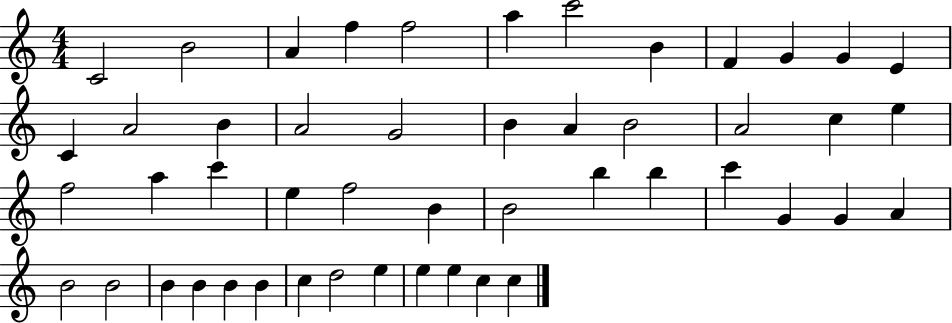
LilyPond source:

{
  \clef treble
  \numericTimeSignature
  \time 4/4
  \key c \major
  c'2 b'2 | a'4 f''4 f''2 | a''4 c'''2 b'4 | f'4 g'4 g'4 e'4 | \break c'4 a'2 b'4 | a'2 g'2 | b'4 a'4 b'2 | a'2 c''4 e''4 | \break f''2 a''4 c'''4 | e''4 f''2 b'4 | b'2 b''4 b''4 | c'''4 g'4 g'4 a'4 | \break b'2 b'2 | b'4 b'4 b'4 b'4 | c''4 d''2 e''4 | e''4 e''4 c''4 c''4 | \break \bar "|."
}